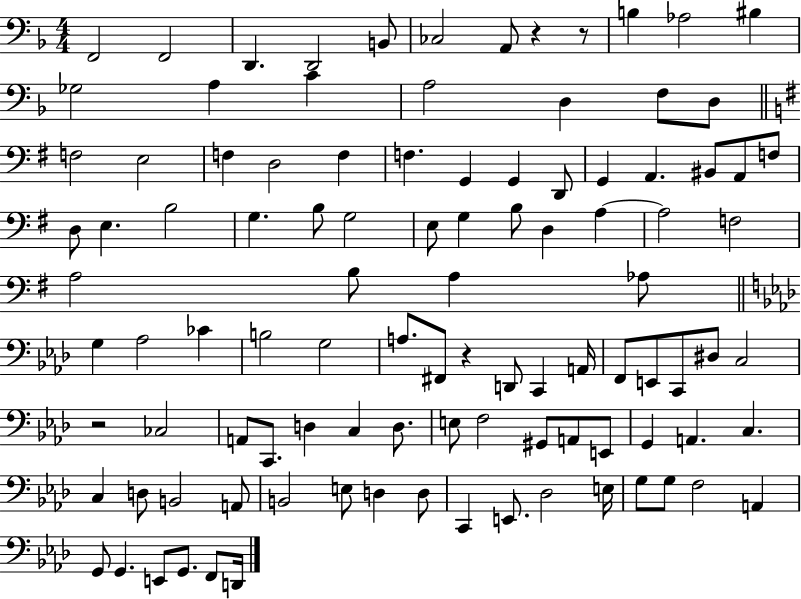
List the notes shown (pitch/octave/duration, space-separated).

F2/h F2/h D2/q. D2/h B2/e Cb3/h A2/e R/q R/e B3/q Ab3/h B#3/q Gb3/h A3/q C4/q A3/h D3/q F3/e D3/e F3/h E3/h F3/q D3/h F3/q F3/q. G2/q G2/q D2/e G2/q A2/q. B#2/e A2/e F3/e D3/e E3/q. B3/h G3/q. B3/e G3/h E3/e G3/q B3/e D3/q A3/q A3/h F3/h A3/h B3/e A3/q Ab3/e G3/q Ab3/h Cb4/q B3/h G3/h A3/e. F#2/e R/q D2/e C2/q A2/s F2/e E2/e C2/e D#3/e C3/h R/h Cb3/h A2/e C2/e. D3/q C3/q D3/e. E3/e F3/h G#2/e A2/e E2/e G2/q A2/q. C3/q. C3/q D3/e B2/h A2/e B2/h E3/e D3/q D3/e C2/q E2/e. Db3/h E3/s G3/e G3/e F3/h A2/q G2/e G2/q. E2/e G2/e. F2/e D2/s